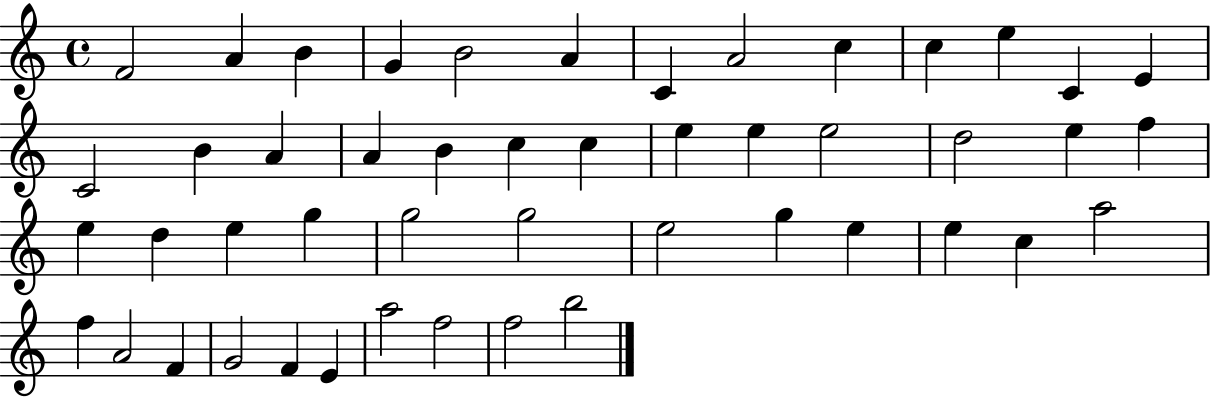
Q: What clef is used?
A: treble